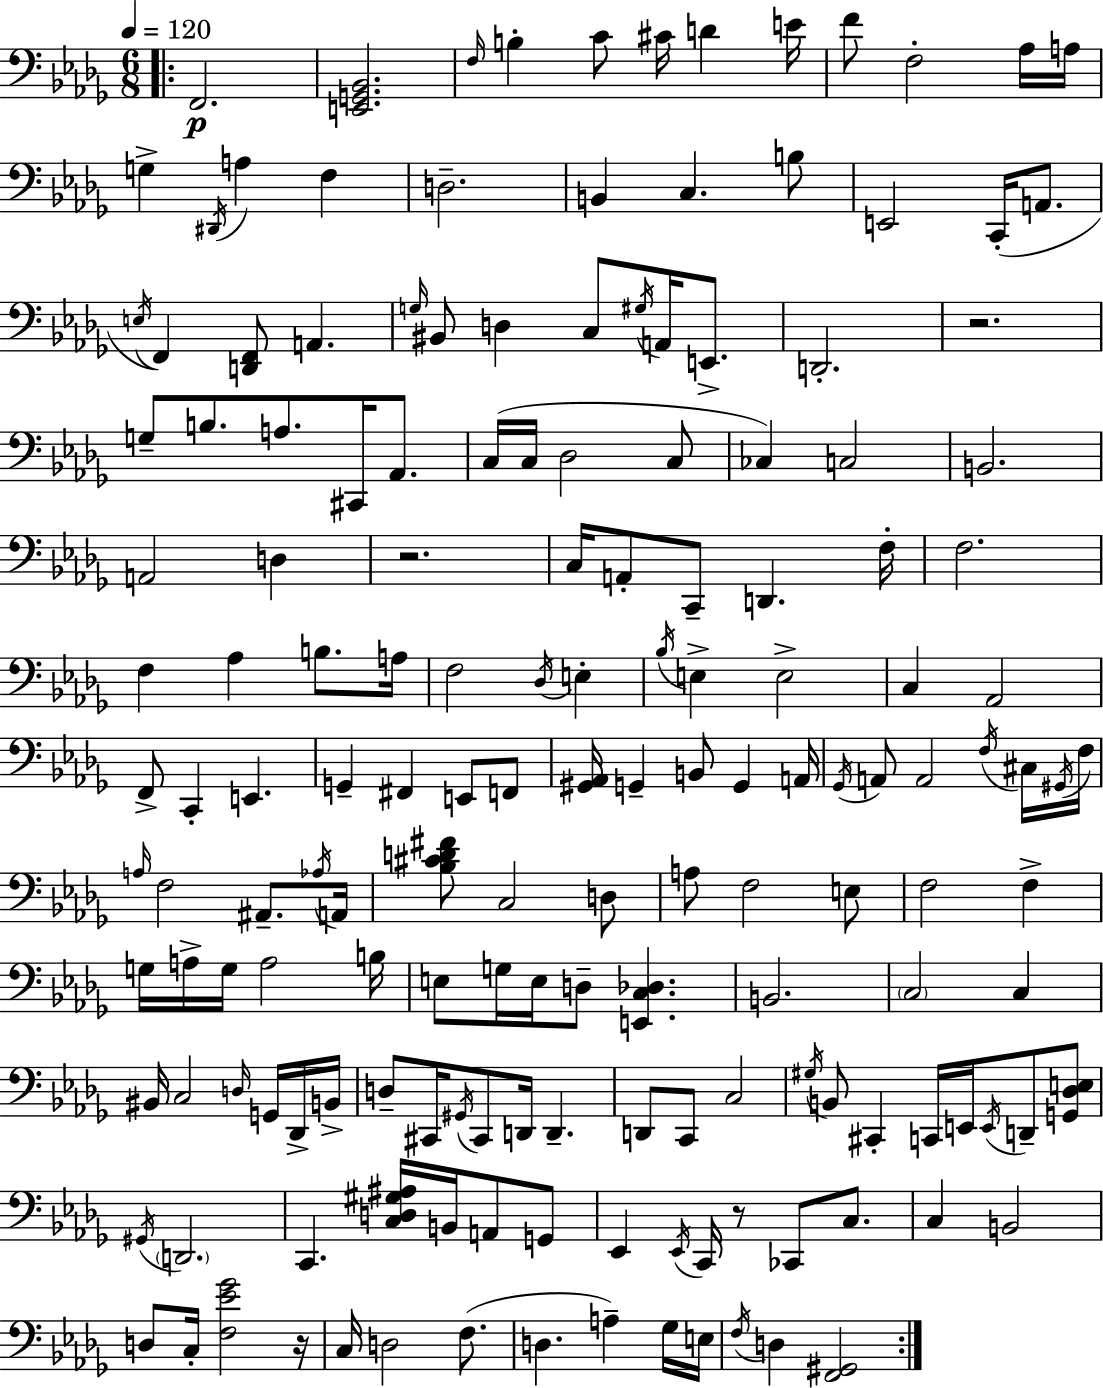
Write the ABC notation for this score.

X:1
T:
M:6/8
L:1/8
Q:1/4=120
K:Bbm clef=bass
|: !p!F,,6 | [=E,,=G,,B,,]6 | {F,/2} .=B,2 C ^C/2 =D2 =E/2 | F .F,4 A,/2 =A,/2 |
!accent!=G,2 {/^D,,/2} =A,2 F,2 | !tenuto!=D,6 | =B,,2 C,3 =B, | =E,,4 (.C,,/2 =A,,3/2 |
{/=E,/2} F,,2) [=D,,F,,] =A,,3 | {=G,/2} ^B,, =D,2 C, {/^G,/2} =A,,/2 !accent!=E,,3/2 | .=D,,6 | z6 |
!tenuto!=G, =B,3/2 =A,3/2 ^C,,/2 _A,,3/2 | (C,/2 C,/2 D,4 C, | _C,2) =C,4 | =B,,6 |
=A,,4 =D,2 | z6 | C,/2 .=A,, !tenuto!C,, =D,,3 .F,/2 | F,6 |
F,2 A,2 =B,3/2 =A,/2 | F,4 {/D,/2} .=E,2 | {/B,/2} !accent!=E,2 !accent!=E,4 | C,2 A,,4 |
!accent!F,, .C,,2 =E,,3 | !tenuto!=G,,2 ^F,,2 =E,, =F,, | [^G,,A,,]/2 !tenuto!=G,,2 =B,, =G,,2 =A,,/2 | {/G,,/2} =A,, =A,,4 {/F,/2} ^C,/2 {/^G,,/2} F,/2 |
{=A,/2} F,4 !tenuto!^A,,3/2 {/_A,/2} =A,,/2 | [B,^C=D^F] =C,4 =D, | =A, F,4 =E, | F,4 !accent!F,2 |
=G,/2 !accent!=A,/2 =G,/2 =A,4 =B,/2 | =E, =G,/2 =E,/2 !tenuto!=D, [=E,,C,_D,]3 | =B,,6 | C,4 C,2 |
^B,,/2 C,4 {=D,/2} =G,,/2 !accent!_D,,/2 !accent!=B,,/2 | !tenuto!=D, ^C,,/2 {/^G,,/2} ^C,, =D,,/2 !tenuto!=D,,3 | =D,, C,, C,4 | {/^G,/2} =B,, .^C,,2 =C,,/2 =E,,/2 {/=E,,/2} !tenuto!=D,, [=G,,_D,=E,] |
{/^G,,/2} =D,,6 | C,,3 [C,=D,^G,^A,]/2 =B,,/2 =A,, =G,, | E,,2 {/E,,/2} C,,/2 z _C,, =C,3/2 | C,2 =B,,4 |
=D, .C,/2 [F,EG]4 z/2 | C,/2 =D,4 (F,3/2 | =D,3 !tenuto!=A,2) G,/2 =E,/2 | {/F,/2} =D,2 [F,,^G,,]4 :|